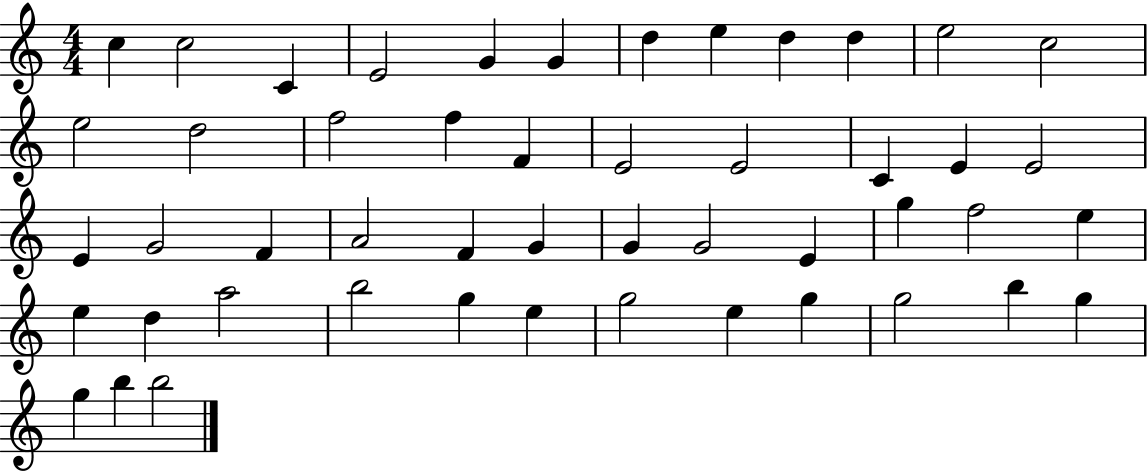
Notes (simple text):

C5/q C5/h C4/q E4/h G4/q G4/q D5/q E5/q D5/q D5/q E5/h C5/h E5/h D5/h F5/h F5/q F4/q E4/h E4/h C4/q E4/q E4/h E4/q G4/h F4/q A4/h F4/q G4/q G4/q G4/h E4/q G5/q F5/h E5/q E5/q D5/q A5/h B5/h G5/q E5/q G5/h E5/q G5/q G5/h B5/q G5/q G5/q B5/q B5/h